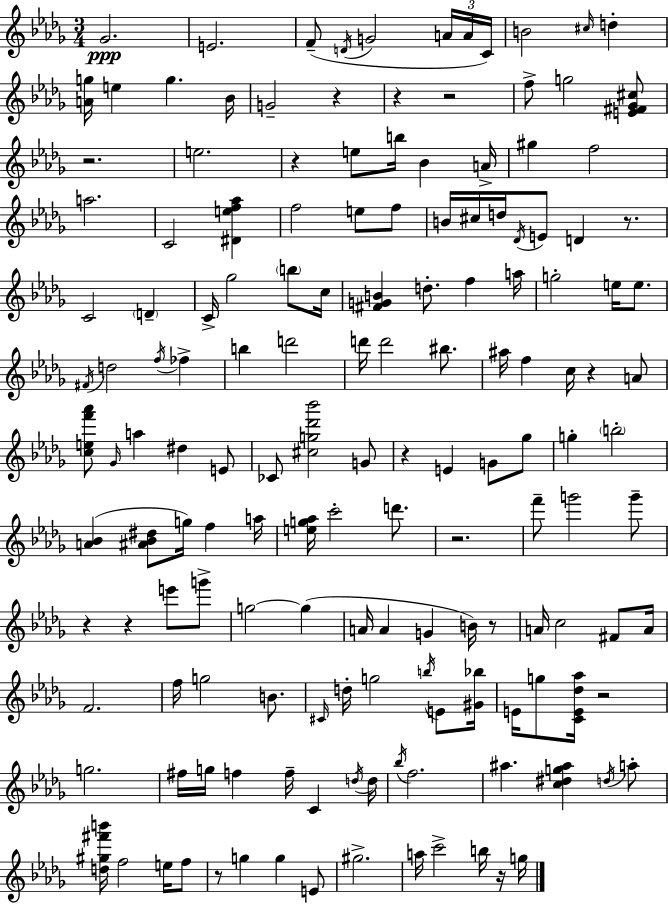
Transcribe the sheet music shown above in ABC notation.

X:1
T:
M:3/4
L:1/8
K:Bbm
!ppp!G6 | =E6 | (!tenuto!F {/=D/2} =G4 (3=A/2 =A/2 C/2) | =B4 {^c/2} .=d2 |
[=A=g]/2 =e2 =g3 B/2 | !tenuto!=G4 z2 | z2 z4 | !accent!f =g4 [=E^F_G^c] |
z6 | =e6 | z2 =e =b/2 _B2 !accent!=A/2 | ^g2 f4 |
=a6 | C4 [^D=efa]2 | f4 =e f | =B/2 ^c/2 =d/2 {/_D/2} =E =D2 z3/2 |
C4 !tenuto!=D2 | !accent!C/2 g4 =b c/2 | [^F=G=B]2 .=d3/2 =f2 =a/2 | .=g4 =e/2 =e3/2 |
{/^F/2} =d4 {/=f/2} !accent!_f2 | =b2 =d'4 | =d'/2 =d'4 ^b3/2 | ^a/2 f2 c/2 z2 =A |
[c=ef'a'] {G/2} =a2 ^d2 =E | _C [^c=gd'b']4 =G | z2 =E2 =G _g | .=g2 .=b4 |
([=AB]2 [^AB^d] =g/2) f2 =a/2 | [=e=ga]/2 .c'4 =d'3/2 | z6 | !tenuto!f' =g'4 !tenuto!=g' |
z2 z2 =e' !accent!=g' | =g4- (=g2 | =A/2 =A2 =G2 =B/2) z | =A/2 c4 ^F =A/2 |
F6 | f/2 =g4 =B3/2 | {^C/2} .=d/2 =g4 {/=b/2} =E [^G_b]/2 | =E/2 =g [C=Eda]/2 z4 |
=g6 | ^f/2 =g/2 =f2 !tenuto!=f/2 C2 {/=d/2} =d/2 | {/b/2} f6 | ^a3 [c^d=g^a]2 {/=d/2} .=a |
[=d^g^f'=b']/2 =f4 =e/2 =f | z =g2 =g2 =E | !accent!^g6 | =a/2 !accent!c'4 =b/2 z/2 =g/2 |]